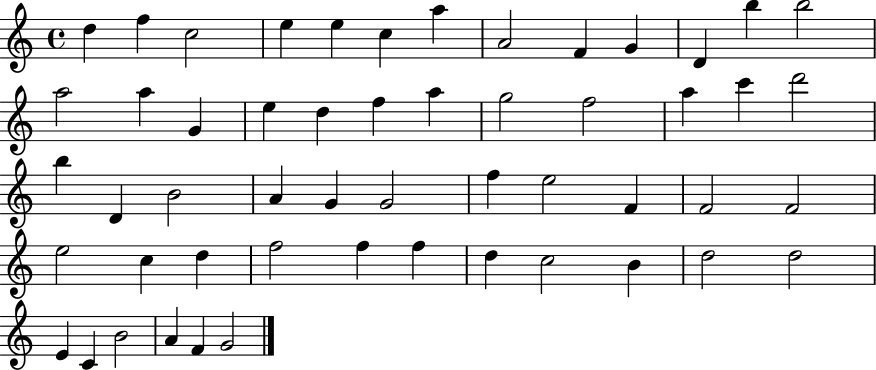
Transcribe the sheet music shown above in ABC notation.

X:1
T:
M:C
L:1/8
K:C
d2 f2 c4 | e2 e2 c2 a2 | A4 F2 G2 | D2 b2 b4 |
a4 a2 G2 | e2 d2 f2 a2 | g4 f4 | a2 c'2 d'4 |
b2 D2 B4 | A2 G2 G4 | f2 e4 F2 | F4 F4 |
e4 c2 d2 | f4 f2 f2 | d2 c4 B2 | d4 d4 |
E2 C2 B4 | A2 F2 G4 |]